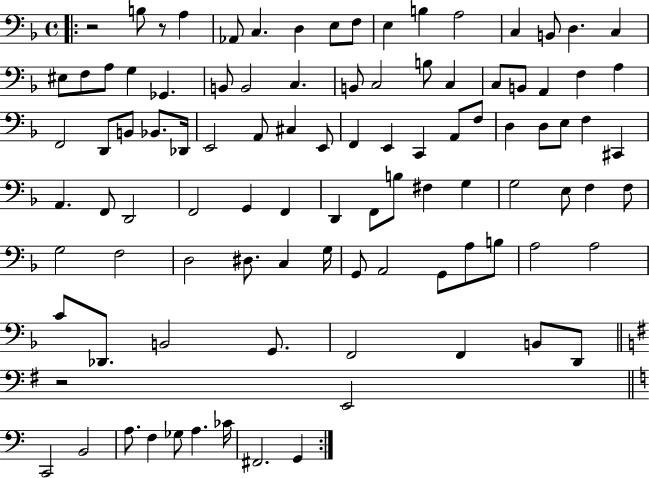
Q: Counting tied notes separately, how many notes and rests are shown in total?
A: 99